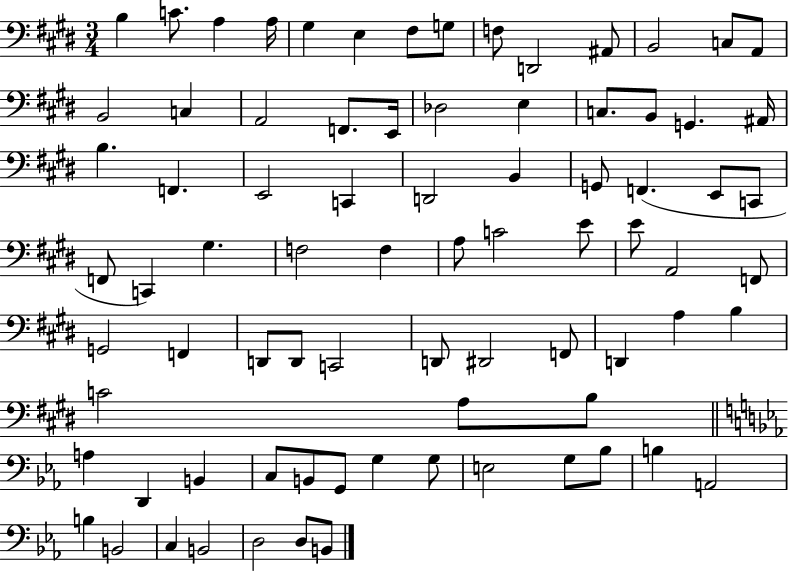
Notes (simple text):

B3/q C4/e. A3/q A3/s G#3/q E3/q F#3/e G3/e F3/e D2/h A#2/e B2/h C3/e A2/e B2/h C3/q A2/h F2/e. E2/s Db3/h E3/q C3/e. B2/e G2/q. A#2/s B3/q. F2/q. E2/h C2/q D2/h B2/q G2/e F2/q. E2/e C2/e F2/e C2/q G#3/q. F3/h F3/q A3/e C4/h E4/e E4/e A2/h F2/e G2/h F2/q D2/e D2/e C2/h D2/e D#2/h F2/e D2/q A3/q B3/q C4/h A3/e B3/e A3/q D2/q B2/q C3/e B2/e G2/e G3/q G3/e E3/h G3/e Bb3/e B3/q A2/h B3/q B2/h C3/q B2/h D3/h D3/e B2/e